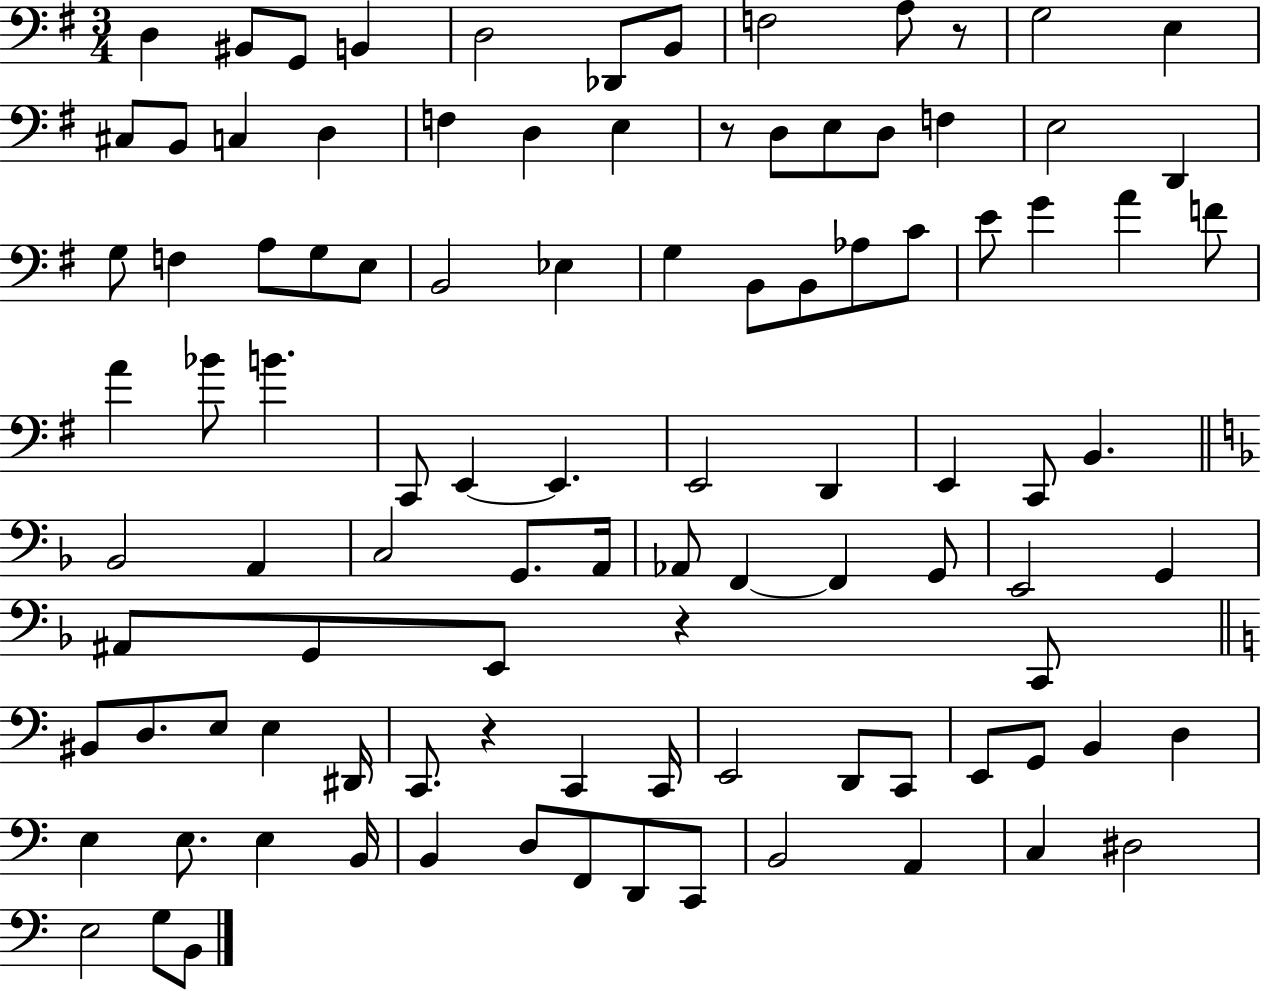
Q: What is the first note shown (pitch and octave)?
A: D3